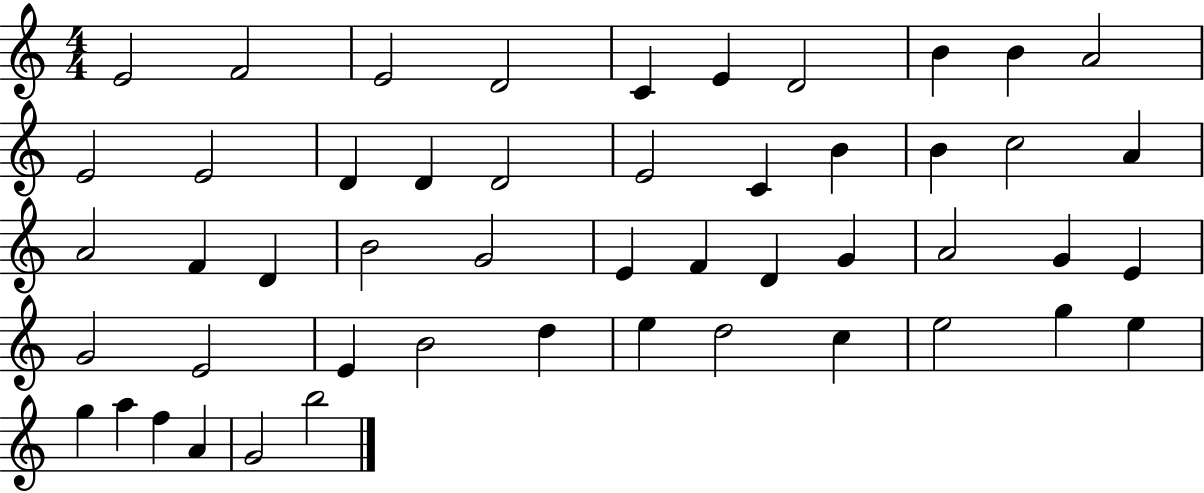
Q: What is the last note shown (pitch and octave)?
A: B5